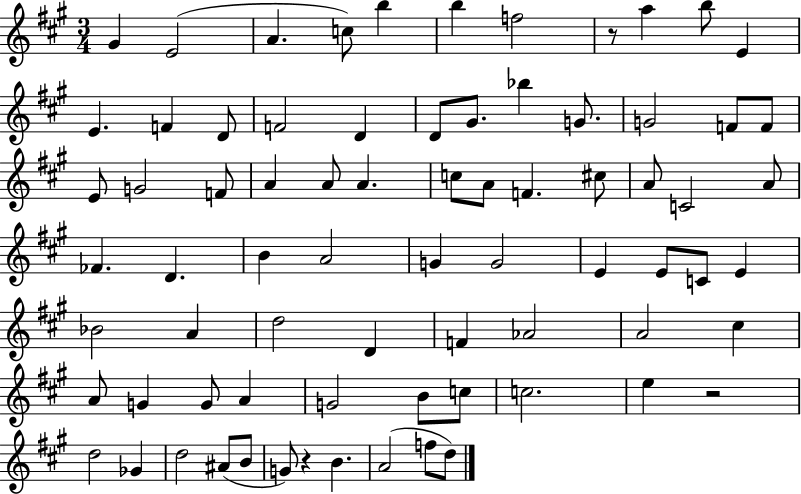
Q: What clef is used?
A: treble